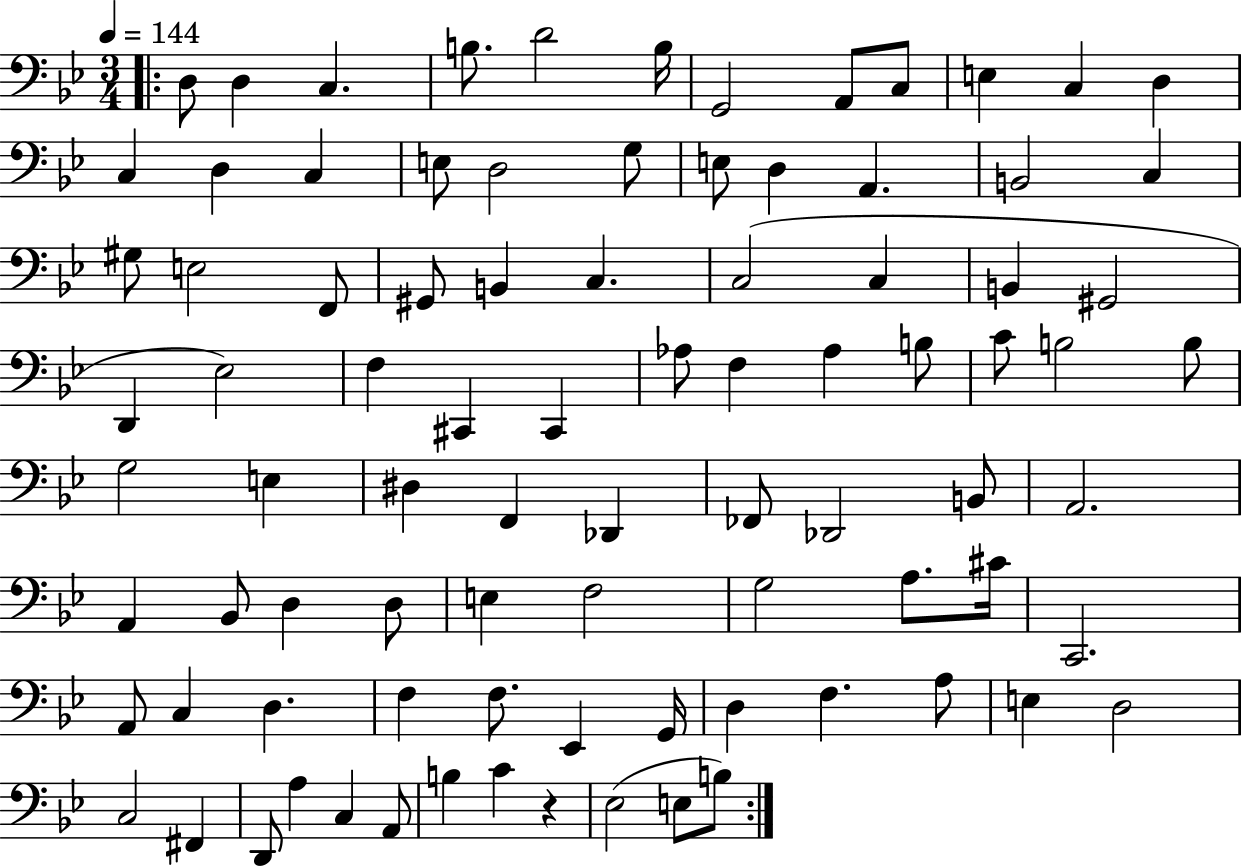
{
  \clef bass
  \numericTimeSignature
  \time 3/4
  \key bes \major
  \tempo 4 = 144
  \repeat volta 2 { \bar ".|:" d8 d4 c4. | b8. d'2 b16 | g,2 a,8 c8 | e4 c4 d4 | \break c4 d4 c4 | e8 d2 g8 | e8 d4 a,4. | b,2 c4 | \break gis8 e2 f,8 | gis,8 b,4 c4. | c2( c4 | b,4 gis,2 | \break d,4 ees2) | f4 cis,4 cis,4 | aes8 f4 aes4 b8 | c'8 b2 b8 | \break g2 e4 | dis4 f,4 des,4 | fes,8 des,2 b,8 | a,2. | \break a,4 bes,8 d4 d8 | e4 f2 | g2 a8. cis'16 | c,2. | \break a,8 c4 d4. | f4 f8. ees,4 g,16 | d4 f4. a8 | e4 d2 | \break c2 fis,4 | d,8 a4 c4 a,8 | b4 c'4 r4 | ees2( e8 b8) | \break }
}